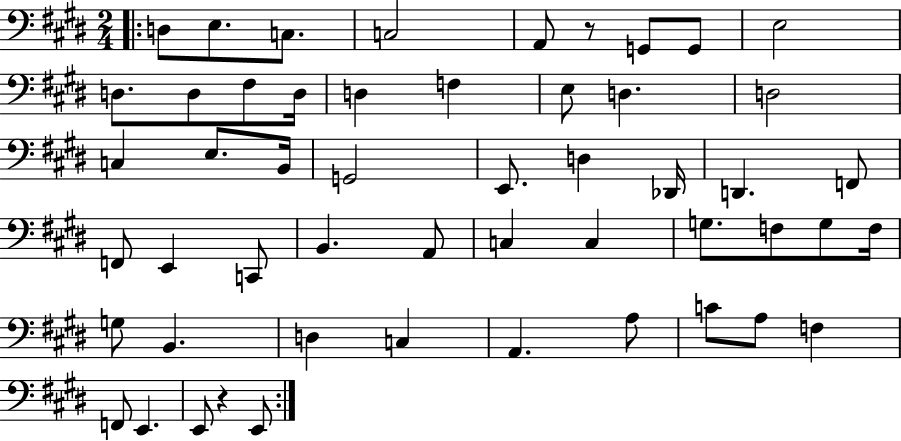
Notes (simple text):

D3/e E3/e. C3/e. C3/h A2/e R/e G2/e G2/e E3/h D3/e. D3/e F#3/e D3/s D3/q F3/q E3/e D3/q. D3/h C3/q E3/e. B2/s G2/h E2/e. D3/q Db2/s D2/q. F2/e F2/e E2/q C2/e B2/q. A2/e C3/q C3/q G3/e. F3/e G3/e F3/s G3/e B2/q. D3/q C3/q A2/q. A3/e C4/e A3/e F3/q F2/e E2/q. E2/e R/q E2/e